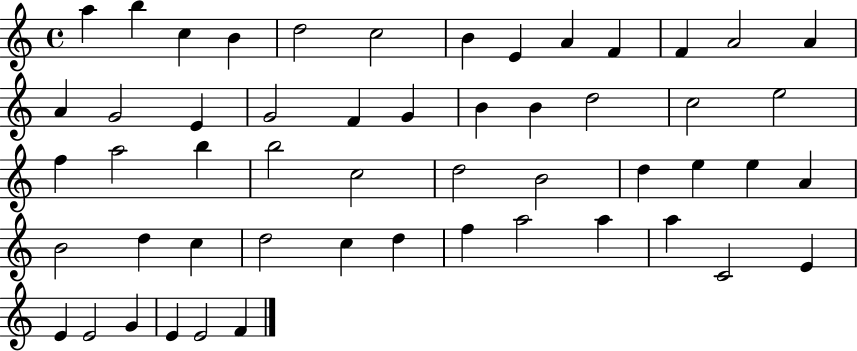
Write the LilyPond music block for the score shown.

{
  \clef treble
  \time 4/4
  \defaultTimeSignature
  \key c \major
  a''4 b''4 c''4 b'4 | d''2 c''2 | b'4 e'4 a'4 f'4 | f'4 a'2 a'4 | \break a'4 g'2 e'4 | g'2 f'4 g'4 | b'4 b'4 d''2 | c''2 e''2 | \break f''4 a''2 b''4 | b''2 c''2 | d''2 b'2 | d''4 e''4 e''4 a'4 | \break b'2 d''4 c''4 | d''2 c''4 d''4 | f''4 a''2 a''4 | a''4 c'2 e'4 | \break e'4 e'2 g'4 | e'4 e'2 f'4 | \bar "|."
}